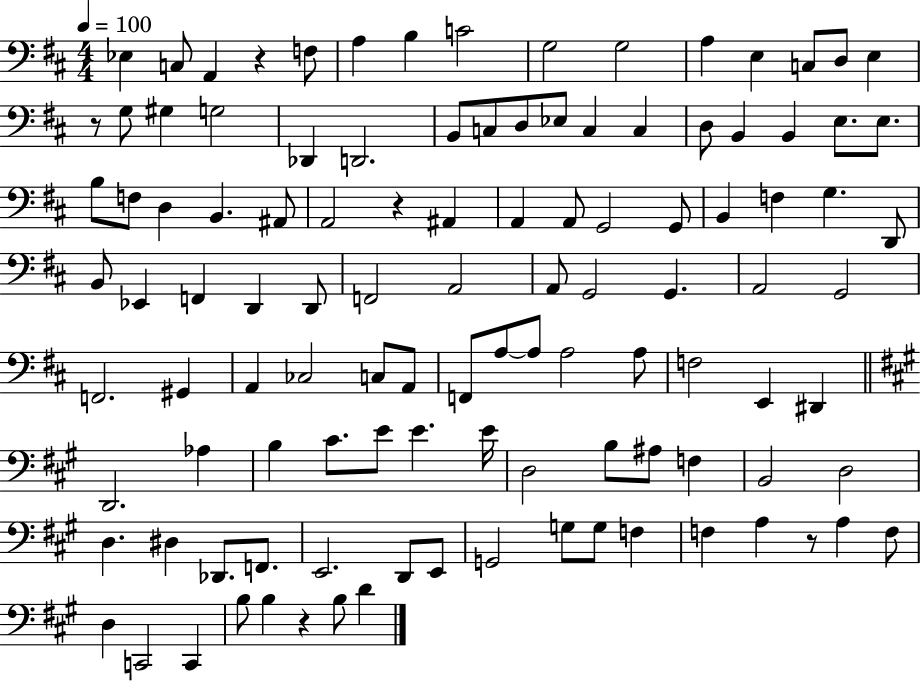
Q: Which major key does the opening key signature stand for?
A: D major